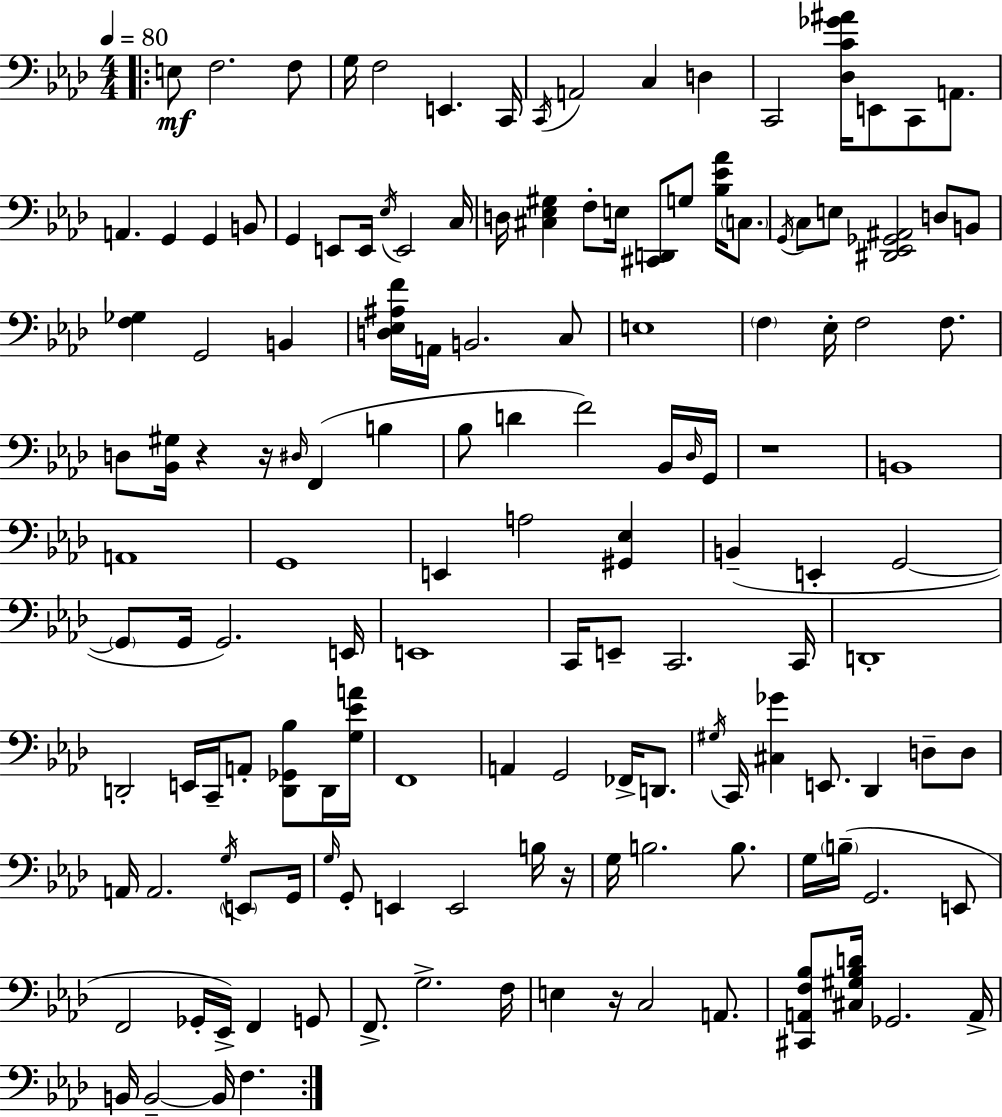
E3/e F3/h. F3/e G3/s F3/h E2/q. C2/s {C2/s} A2/h C3/q D3/q C2/h [Db3,C4,Gb4,A#4]/s E2/e C2/e A2/e. A2/q. G2/q G2/q B2/e G2/q E2/e E2/s {Eb3/s} E2/h C3/s D3/s [C#3,Eb3,G#3]/q F3/e E3/s [C#2,D2]/e G3/e [Bb3,Eb4,Ab4]/s C3/e. {G2/s} C3/e E3/e [D#2,Eb2,Gb2,A#2]/h D3/e B2/e [F3,Gb3]/q G2/h B2/q [D3,Eb3,A#3,F4]/s A2/s B2/h. C3/e E3/w F3/q Eb3/s F3/h F3/e. D3/e [Bb2,G#3]/s R/q R/s {D#3/s} F2/q B3/q Bb3/e D4/q F4/h Bb2/s {Db3/s} G2/s R/w B2/w A2/w G2/w E2/q A3/h [G#2,Eb3]/q B2/q E2/q G2/h G2/e G2/s G2/h. E2/s E2/w C2/s E2/e C2/h. C2/s D2/w D2/h E2/s C2/s A2/e [D2,Gb2,Bb3]/e D2/s [G3,Eb4,A4]/s F2/w A2/q G2/h Fb2/s D2/e. {G#3/s} C2/s [C#3,Gb4]/q E2/e. Db2/q D3/e D3/e A2/s A2/h. {G3/s} E2/e G2/s {G3/s} G2/e E2/q E2/h B3/s R/s G3/s B3/h. B3/e. G3/s B3/s G2/h. E2/e F2/h Gb2/s Eb2/s F2/q G2/e F2/e. G3/h. F3/s E3/q R/s C3/h A2/e. [C#2,A2,F3,Bb3]/e [C#3,G#3,Bb3,D4]/s Gb2/h. A2/s B2/s B2/h B2/s F3/q.